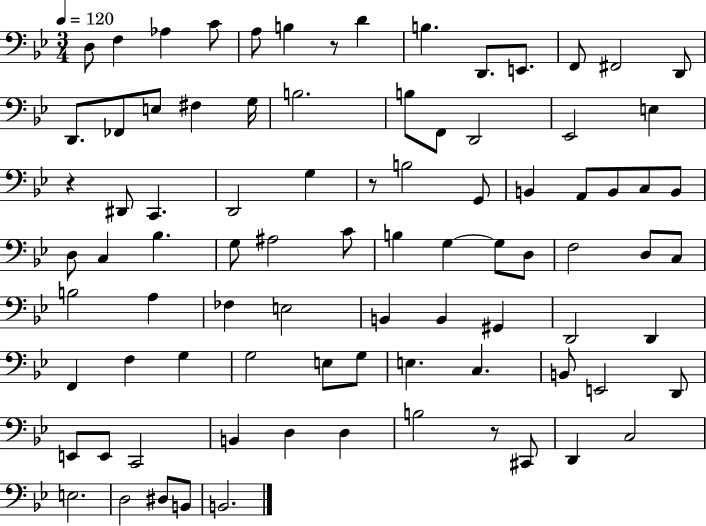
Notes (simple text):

D3/e F3/q Ab3/q C4/e A3/e B3/q R/e D4/q B3/q. D2/e. E2/e. F2/e F#2/h D2/e D2/e. Fb2/e E3/e F#3/q G3/s B3/h. B3/e F2/e D2/h Eb2/h E3/q R/q D#2/e C2/q. D2/h G3/q R/e B3/h G2/e B2/q A2/e B2/e C3/e B2/e D3/e C3/q Bb3/q. G3/e A#3/h C4/e B3/q G3/q G3/e D3/e F3/h D3/e C3/e B3/h A3/q Fb3/q E3/h B2/q B2/q G#2/q D2/h D2/q F2/q F3/q G3/q G3/h E3/e G3/e E3/q. C3/q. B2/e E2/h D2/e E2/e E2/e C2/h B2/q D3/q D3/q B3/h R/e C#2/e D2/q C3/h E3/h. D3/h D#3/e B2/e B2/h.